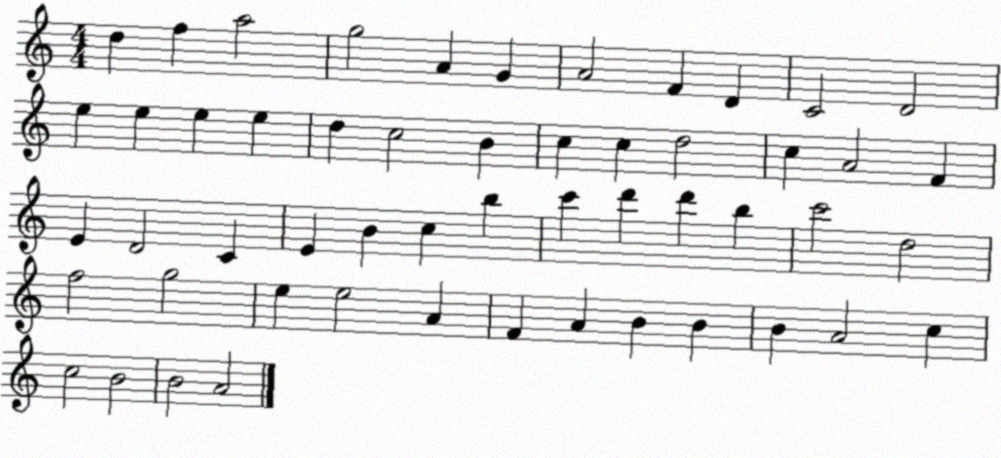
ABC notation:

X:1
T:
M:4/4
L:1/8
K:C
d2 f2 a4 | g4 A2 G2 | A4 F2 D2 | C4 D4 |
e2 e2 e2 e2 | d2 c4 B2 | c2 c2 d4 | c2 A4 F2 |
E2 D4 C2 | E2 B2 c2 b2 | c'2 d'2 d'2 b2 | c'4 d4 |
f4 g4 | e2 e4 A2 | F2 A2 B2 B2 | B2 A4 c2 |
c4 B4 | B4 A4 |]